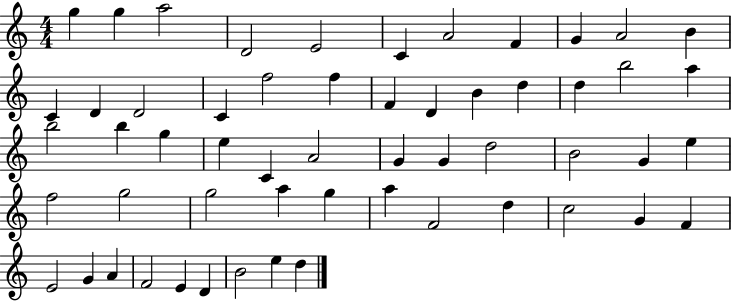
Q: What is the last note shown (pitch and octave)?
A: D5